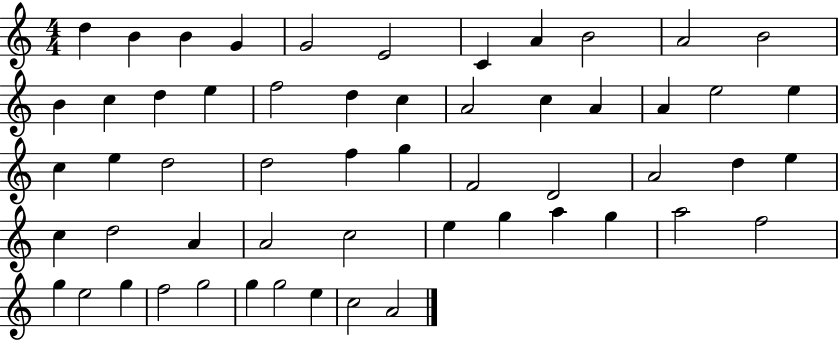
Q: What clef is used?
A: treble